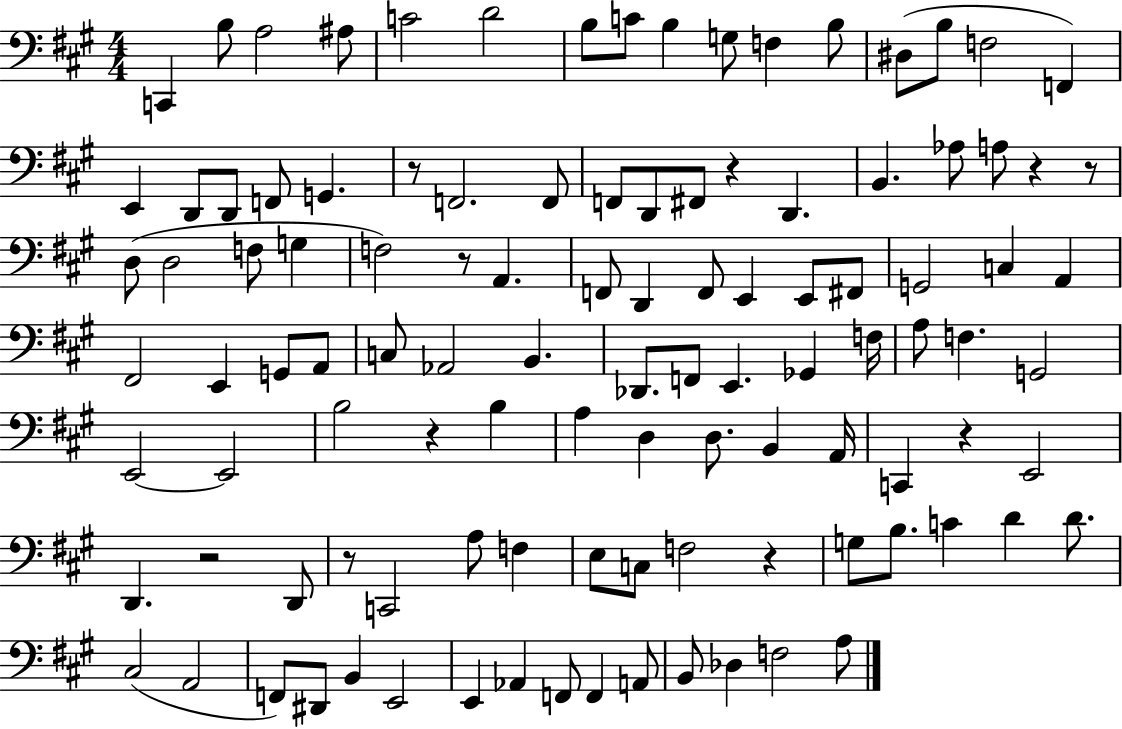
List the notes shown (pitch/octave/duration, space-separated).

C2/q B3/e A3/h A#3/e C4/h D4/h B3/e C4/e B3/q G3/e F3/q B3/e D#3/e B3/e F3/h F2/q E2/q D2/e D2/e F2/e G2/q. R/e F2/h. F2/e F2/e D2/e F#2/e R/q D2/q. B2/q. Ab3/e A3/e R/q R/e D3/e D3/h F3/e G3/q F3/h R/e A2/q. F2/e D2/q F2/e E2/q E2/e F#2/e G2/h C3/q A2/q F#2/h E2/q G2/e A2/e C3/e Ab2/h B2/q. Db2/e. F2/e E2/q. Gb2/q F3/s A3/e F3/q. G2/h E2/h E2/h B3/h R/q B3/q A3/q D3/q D3/e. B2/q A2/s C2/q R/q E2/h D2/q. R/h D2/e R/e C2/h A3/e F3/q E3/e C3/e F3/h R/q G3/e B3/e. C4/q D4/q D4/e. C#3/h A2/h F2/e D#2/e B2/q E2/h E2/q Ab2/q F2/e F2/q A2/e B2/e Db3/q F3/h A3/e